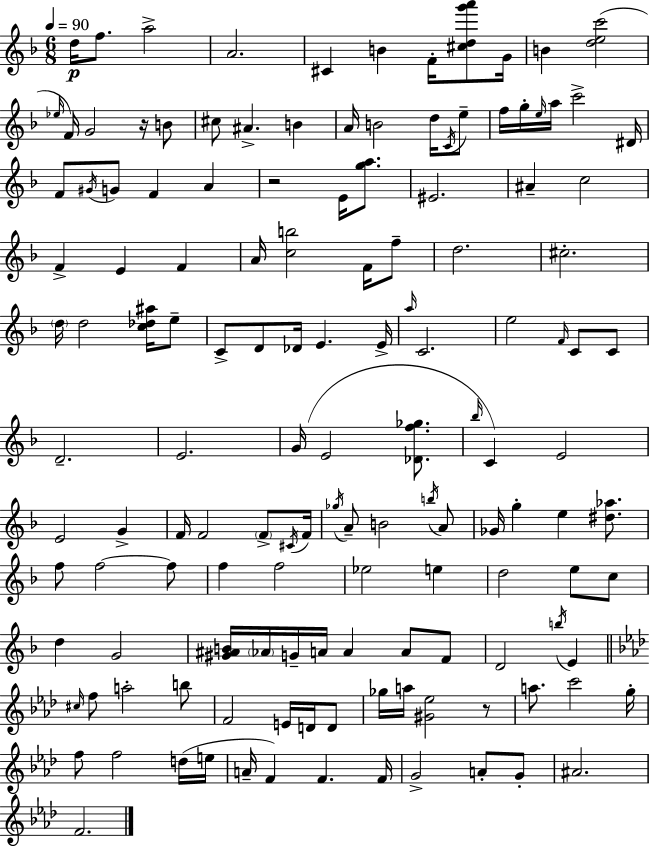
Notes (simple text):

D5/s F5/e. A5/h A4/h. C#4/q B4/q F4/s [C#5,D5,G6,A6]/e G4/s B4/q [D5,E5,C6]/h {Eb5/s} F4/s G4/h R/s B4/e C#5/e A#4/q. B4/q A4/s B4/h D5/s {C4/s} E5/e F5/s G5/s {E5/s} A5/s C6/h D#4/s F4/e {G#4/s} G4/e F4/q A4/q R/h E4/s [G5,A5]/e. E#4/h. A#4/q C5/h F4/q E4/q F4/q A4/s [C5,B5]/h F4/s F5/e D5/h. C#5/h. D5/s D5/h [C5,Db5,A#5]/s E5/e C4/e D4/e Db4/s E4/q. E4/s {A5/s} C4/h. E5/h {F4/s} C4/e C4/e D4/h. E4/h. G4/s E4/h [Db4,F5,Gb5]/e. {Bb5/s} C4/q E4/h E4/h G4/q F4/s F4/h F4/e {C#4/s} F4/s {Gb5/s} A4/e B4/h {B5/s} A4/e Gb4/s G5/q E5/q [D#5,Ab5]/e. F5/e F5/h F5/e F5/q F5/h Eb5/h E5/q D5/h E5/e C5/e D5/q G4/h [G#4,A#4,B4]/s Ab4/s G4/s A4/s A4/q A4/e F4/e D4/h {B5/s} E4/q {C#5/s} F5/e A5/h B5/e F4/h E4/s D4/s D4/e Gb5/s A5/s [G#4,Eb5]/h R/e A5/e. C6/h G5/s F5/e F5/h D5/s E5/s A4/s F4/q F4/q. F4/s G4/h A4/e G4/e A#4/h. F4/h.